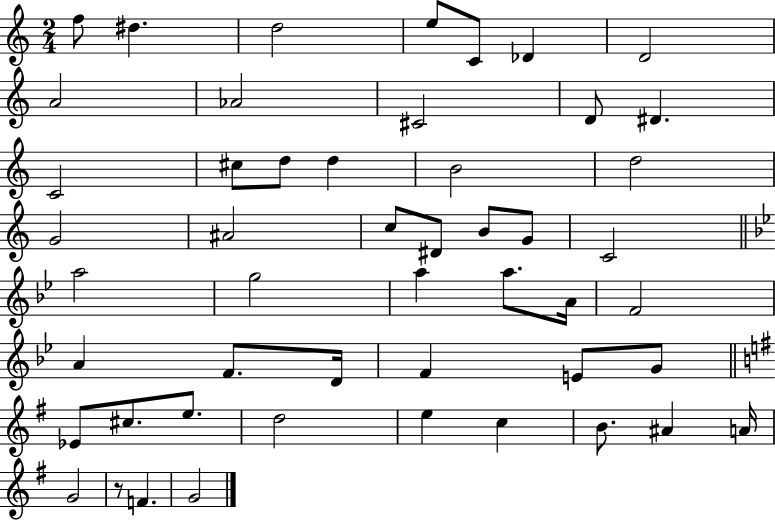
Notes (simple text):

F5/e D#5/q. D5/h E5/e C4/e Db4/q D4/h A4/h Ab4/h C#4/h D4/e D#4/q. C4/h C#5/e D5/e D5/q B4/h D5/h G4/h A#4/h C5/e D#4/e B4/e G4/e C4/h A5/h G5/h A5/q A5/e. A4/s F4/h A4/q F4/e. D4/s F4/q E4/e G4/e Eb4/e C#5/e. E5/e. D5/h E5/q C5/q B4/e. A#4/q A4/s G4/h R/e F4/q. G4/h